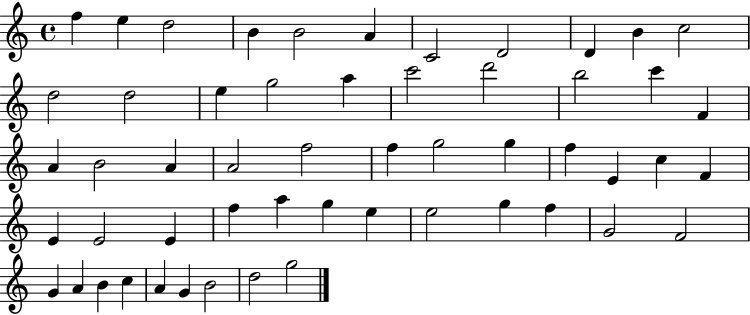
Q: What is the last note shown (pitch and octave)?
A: G5